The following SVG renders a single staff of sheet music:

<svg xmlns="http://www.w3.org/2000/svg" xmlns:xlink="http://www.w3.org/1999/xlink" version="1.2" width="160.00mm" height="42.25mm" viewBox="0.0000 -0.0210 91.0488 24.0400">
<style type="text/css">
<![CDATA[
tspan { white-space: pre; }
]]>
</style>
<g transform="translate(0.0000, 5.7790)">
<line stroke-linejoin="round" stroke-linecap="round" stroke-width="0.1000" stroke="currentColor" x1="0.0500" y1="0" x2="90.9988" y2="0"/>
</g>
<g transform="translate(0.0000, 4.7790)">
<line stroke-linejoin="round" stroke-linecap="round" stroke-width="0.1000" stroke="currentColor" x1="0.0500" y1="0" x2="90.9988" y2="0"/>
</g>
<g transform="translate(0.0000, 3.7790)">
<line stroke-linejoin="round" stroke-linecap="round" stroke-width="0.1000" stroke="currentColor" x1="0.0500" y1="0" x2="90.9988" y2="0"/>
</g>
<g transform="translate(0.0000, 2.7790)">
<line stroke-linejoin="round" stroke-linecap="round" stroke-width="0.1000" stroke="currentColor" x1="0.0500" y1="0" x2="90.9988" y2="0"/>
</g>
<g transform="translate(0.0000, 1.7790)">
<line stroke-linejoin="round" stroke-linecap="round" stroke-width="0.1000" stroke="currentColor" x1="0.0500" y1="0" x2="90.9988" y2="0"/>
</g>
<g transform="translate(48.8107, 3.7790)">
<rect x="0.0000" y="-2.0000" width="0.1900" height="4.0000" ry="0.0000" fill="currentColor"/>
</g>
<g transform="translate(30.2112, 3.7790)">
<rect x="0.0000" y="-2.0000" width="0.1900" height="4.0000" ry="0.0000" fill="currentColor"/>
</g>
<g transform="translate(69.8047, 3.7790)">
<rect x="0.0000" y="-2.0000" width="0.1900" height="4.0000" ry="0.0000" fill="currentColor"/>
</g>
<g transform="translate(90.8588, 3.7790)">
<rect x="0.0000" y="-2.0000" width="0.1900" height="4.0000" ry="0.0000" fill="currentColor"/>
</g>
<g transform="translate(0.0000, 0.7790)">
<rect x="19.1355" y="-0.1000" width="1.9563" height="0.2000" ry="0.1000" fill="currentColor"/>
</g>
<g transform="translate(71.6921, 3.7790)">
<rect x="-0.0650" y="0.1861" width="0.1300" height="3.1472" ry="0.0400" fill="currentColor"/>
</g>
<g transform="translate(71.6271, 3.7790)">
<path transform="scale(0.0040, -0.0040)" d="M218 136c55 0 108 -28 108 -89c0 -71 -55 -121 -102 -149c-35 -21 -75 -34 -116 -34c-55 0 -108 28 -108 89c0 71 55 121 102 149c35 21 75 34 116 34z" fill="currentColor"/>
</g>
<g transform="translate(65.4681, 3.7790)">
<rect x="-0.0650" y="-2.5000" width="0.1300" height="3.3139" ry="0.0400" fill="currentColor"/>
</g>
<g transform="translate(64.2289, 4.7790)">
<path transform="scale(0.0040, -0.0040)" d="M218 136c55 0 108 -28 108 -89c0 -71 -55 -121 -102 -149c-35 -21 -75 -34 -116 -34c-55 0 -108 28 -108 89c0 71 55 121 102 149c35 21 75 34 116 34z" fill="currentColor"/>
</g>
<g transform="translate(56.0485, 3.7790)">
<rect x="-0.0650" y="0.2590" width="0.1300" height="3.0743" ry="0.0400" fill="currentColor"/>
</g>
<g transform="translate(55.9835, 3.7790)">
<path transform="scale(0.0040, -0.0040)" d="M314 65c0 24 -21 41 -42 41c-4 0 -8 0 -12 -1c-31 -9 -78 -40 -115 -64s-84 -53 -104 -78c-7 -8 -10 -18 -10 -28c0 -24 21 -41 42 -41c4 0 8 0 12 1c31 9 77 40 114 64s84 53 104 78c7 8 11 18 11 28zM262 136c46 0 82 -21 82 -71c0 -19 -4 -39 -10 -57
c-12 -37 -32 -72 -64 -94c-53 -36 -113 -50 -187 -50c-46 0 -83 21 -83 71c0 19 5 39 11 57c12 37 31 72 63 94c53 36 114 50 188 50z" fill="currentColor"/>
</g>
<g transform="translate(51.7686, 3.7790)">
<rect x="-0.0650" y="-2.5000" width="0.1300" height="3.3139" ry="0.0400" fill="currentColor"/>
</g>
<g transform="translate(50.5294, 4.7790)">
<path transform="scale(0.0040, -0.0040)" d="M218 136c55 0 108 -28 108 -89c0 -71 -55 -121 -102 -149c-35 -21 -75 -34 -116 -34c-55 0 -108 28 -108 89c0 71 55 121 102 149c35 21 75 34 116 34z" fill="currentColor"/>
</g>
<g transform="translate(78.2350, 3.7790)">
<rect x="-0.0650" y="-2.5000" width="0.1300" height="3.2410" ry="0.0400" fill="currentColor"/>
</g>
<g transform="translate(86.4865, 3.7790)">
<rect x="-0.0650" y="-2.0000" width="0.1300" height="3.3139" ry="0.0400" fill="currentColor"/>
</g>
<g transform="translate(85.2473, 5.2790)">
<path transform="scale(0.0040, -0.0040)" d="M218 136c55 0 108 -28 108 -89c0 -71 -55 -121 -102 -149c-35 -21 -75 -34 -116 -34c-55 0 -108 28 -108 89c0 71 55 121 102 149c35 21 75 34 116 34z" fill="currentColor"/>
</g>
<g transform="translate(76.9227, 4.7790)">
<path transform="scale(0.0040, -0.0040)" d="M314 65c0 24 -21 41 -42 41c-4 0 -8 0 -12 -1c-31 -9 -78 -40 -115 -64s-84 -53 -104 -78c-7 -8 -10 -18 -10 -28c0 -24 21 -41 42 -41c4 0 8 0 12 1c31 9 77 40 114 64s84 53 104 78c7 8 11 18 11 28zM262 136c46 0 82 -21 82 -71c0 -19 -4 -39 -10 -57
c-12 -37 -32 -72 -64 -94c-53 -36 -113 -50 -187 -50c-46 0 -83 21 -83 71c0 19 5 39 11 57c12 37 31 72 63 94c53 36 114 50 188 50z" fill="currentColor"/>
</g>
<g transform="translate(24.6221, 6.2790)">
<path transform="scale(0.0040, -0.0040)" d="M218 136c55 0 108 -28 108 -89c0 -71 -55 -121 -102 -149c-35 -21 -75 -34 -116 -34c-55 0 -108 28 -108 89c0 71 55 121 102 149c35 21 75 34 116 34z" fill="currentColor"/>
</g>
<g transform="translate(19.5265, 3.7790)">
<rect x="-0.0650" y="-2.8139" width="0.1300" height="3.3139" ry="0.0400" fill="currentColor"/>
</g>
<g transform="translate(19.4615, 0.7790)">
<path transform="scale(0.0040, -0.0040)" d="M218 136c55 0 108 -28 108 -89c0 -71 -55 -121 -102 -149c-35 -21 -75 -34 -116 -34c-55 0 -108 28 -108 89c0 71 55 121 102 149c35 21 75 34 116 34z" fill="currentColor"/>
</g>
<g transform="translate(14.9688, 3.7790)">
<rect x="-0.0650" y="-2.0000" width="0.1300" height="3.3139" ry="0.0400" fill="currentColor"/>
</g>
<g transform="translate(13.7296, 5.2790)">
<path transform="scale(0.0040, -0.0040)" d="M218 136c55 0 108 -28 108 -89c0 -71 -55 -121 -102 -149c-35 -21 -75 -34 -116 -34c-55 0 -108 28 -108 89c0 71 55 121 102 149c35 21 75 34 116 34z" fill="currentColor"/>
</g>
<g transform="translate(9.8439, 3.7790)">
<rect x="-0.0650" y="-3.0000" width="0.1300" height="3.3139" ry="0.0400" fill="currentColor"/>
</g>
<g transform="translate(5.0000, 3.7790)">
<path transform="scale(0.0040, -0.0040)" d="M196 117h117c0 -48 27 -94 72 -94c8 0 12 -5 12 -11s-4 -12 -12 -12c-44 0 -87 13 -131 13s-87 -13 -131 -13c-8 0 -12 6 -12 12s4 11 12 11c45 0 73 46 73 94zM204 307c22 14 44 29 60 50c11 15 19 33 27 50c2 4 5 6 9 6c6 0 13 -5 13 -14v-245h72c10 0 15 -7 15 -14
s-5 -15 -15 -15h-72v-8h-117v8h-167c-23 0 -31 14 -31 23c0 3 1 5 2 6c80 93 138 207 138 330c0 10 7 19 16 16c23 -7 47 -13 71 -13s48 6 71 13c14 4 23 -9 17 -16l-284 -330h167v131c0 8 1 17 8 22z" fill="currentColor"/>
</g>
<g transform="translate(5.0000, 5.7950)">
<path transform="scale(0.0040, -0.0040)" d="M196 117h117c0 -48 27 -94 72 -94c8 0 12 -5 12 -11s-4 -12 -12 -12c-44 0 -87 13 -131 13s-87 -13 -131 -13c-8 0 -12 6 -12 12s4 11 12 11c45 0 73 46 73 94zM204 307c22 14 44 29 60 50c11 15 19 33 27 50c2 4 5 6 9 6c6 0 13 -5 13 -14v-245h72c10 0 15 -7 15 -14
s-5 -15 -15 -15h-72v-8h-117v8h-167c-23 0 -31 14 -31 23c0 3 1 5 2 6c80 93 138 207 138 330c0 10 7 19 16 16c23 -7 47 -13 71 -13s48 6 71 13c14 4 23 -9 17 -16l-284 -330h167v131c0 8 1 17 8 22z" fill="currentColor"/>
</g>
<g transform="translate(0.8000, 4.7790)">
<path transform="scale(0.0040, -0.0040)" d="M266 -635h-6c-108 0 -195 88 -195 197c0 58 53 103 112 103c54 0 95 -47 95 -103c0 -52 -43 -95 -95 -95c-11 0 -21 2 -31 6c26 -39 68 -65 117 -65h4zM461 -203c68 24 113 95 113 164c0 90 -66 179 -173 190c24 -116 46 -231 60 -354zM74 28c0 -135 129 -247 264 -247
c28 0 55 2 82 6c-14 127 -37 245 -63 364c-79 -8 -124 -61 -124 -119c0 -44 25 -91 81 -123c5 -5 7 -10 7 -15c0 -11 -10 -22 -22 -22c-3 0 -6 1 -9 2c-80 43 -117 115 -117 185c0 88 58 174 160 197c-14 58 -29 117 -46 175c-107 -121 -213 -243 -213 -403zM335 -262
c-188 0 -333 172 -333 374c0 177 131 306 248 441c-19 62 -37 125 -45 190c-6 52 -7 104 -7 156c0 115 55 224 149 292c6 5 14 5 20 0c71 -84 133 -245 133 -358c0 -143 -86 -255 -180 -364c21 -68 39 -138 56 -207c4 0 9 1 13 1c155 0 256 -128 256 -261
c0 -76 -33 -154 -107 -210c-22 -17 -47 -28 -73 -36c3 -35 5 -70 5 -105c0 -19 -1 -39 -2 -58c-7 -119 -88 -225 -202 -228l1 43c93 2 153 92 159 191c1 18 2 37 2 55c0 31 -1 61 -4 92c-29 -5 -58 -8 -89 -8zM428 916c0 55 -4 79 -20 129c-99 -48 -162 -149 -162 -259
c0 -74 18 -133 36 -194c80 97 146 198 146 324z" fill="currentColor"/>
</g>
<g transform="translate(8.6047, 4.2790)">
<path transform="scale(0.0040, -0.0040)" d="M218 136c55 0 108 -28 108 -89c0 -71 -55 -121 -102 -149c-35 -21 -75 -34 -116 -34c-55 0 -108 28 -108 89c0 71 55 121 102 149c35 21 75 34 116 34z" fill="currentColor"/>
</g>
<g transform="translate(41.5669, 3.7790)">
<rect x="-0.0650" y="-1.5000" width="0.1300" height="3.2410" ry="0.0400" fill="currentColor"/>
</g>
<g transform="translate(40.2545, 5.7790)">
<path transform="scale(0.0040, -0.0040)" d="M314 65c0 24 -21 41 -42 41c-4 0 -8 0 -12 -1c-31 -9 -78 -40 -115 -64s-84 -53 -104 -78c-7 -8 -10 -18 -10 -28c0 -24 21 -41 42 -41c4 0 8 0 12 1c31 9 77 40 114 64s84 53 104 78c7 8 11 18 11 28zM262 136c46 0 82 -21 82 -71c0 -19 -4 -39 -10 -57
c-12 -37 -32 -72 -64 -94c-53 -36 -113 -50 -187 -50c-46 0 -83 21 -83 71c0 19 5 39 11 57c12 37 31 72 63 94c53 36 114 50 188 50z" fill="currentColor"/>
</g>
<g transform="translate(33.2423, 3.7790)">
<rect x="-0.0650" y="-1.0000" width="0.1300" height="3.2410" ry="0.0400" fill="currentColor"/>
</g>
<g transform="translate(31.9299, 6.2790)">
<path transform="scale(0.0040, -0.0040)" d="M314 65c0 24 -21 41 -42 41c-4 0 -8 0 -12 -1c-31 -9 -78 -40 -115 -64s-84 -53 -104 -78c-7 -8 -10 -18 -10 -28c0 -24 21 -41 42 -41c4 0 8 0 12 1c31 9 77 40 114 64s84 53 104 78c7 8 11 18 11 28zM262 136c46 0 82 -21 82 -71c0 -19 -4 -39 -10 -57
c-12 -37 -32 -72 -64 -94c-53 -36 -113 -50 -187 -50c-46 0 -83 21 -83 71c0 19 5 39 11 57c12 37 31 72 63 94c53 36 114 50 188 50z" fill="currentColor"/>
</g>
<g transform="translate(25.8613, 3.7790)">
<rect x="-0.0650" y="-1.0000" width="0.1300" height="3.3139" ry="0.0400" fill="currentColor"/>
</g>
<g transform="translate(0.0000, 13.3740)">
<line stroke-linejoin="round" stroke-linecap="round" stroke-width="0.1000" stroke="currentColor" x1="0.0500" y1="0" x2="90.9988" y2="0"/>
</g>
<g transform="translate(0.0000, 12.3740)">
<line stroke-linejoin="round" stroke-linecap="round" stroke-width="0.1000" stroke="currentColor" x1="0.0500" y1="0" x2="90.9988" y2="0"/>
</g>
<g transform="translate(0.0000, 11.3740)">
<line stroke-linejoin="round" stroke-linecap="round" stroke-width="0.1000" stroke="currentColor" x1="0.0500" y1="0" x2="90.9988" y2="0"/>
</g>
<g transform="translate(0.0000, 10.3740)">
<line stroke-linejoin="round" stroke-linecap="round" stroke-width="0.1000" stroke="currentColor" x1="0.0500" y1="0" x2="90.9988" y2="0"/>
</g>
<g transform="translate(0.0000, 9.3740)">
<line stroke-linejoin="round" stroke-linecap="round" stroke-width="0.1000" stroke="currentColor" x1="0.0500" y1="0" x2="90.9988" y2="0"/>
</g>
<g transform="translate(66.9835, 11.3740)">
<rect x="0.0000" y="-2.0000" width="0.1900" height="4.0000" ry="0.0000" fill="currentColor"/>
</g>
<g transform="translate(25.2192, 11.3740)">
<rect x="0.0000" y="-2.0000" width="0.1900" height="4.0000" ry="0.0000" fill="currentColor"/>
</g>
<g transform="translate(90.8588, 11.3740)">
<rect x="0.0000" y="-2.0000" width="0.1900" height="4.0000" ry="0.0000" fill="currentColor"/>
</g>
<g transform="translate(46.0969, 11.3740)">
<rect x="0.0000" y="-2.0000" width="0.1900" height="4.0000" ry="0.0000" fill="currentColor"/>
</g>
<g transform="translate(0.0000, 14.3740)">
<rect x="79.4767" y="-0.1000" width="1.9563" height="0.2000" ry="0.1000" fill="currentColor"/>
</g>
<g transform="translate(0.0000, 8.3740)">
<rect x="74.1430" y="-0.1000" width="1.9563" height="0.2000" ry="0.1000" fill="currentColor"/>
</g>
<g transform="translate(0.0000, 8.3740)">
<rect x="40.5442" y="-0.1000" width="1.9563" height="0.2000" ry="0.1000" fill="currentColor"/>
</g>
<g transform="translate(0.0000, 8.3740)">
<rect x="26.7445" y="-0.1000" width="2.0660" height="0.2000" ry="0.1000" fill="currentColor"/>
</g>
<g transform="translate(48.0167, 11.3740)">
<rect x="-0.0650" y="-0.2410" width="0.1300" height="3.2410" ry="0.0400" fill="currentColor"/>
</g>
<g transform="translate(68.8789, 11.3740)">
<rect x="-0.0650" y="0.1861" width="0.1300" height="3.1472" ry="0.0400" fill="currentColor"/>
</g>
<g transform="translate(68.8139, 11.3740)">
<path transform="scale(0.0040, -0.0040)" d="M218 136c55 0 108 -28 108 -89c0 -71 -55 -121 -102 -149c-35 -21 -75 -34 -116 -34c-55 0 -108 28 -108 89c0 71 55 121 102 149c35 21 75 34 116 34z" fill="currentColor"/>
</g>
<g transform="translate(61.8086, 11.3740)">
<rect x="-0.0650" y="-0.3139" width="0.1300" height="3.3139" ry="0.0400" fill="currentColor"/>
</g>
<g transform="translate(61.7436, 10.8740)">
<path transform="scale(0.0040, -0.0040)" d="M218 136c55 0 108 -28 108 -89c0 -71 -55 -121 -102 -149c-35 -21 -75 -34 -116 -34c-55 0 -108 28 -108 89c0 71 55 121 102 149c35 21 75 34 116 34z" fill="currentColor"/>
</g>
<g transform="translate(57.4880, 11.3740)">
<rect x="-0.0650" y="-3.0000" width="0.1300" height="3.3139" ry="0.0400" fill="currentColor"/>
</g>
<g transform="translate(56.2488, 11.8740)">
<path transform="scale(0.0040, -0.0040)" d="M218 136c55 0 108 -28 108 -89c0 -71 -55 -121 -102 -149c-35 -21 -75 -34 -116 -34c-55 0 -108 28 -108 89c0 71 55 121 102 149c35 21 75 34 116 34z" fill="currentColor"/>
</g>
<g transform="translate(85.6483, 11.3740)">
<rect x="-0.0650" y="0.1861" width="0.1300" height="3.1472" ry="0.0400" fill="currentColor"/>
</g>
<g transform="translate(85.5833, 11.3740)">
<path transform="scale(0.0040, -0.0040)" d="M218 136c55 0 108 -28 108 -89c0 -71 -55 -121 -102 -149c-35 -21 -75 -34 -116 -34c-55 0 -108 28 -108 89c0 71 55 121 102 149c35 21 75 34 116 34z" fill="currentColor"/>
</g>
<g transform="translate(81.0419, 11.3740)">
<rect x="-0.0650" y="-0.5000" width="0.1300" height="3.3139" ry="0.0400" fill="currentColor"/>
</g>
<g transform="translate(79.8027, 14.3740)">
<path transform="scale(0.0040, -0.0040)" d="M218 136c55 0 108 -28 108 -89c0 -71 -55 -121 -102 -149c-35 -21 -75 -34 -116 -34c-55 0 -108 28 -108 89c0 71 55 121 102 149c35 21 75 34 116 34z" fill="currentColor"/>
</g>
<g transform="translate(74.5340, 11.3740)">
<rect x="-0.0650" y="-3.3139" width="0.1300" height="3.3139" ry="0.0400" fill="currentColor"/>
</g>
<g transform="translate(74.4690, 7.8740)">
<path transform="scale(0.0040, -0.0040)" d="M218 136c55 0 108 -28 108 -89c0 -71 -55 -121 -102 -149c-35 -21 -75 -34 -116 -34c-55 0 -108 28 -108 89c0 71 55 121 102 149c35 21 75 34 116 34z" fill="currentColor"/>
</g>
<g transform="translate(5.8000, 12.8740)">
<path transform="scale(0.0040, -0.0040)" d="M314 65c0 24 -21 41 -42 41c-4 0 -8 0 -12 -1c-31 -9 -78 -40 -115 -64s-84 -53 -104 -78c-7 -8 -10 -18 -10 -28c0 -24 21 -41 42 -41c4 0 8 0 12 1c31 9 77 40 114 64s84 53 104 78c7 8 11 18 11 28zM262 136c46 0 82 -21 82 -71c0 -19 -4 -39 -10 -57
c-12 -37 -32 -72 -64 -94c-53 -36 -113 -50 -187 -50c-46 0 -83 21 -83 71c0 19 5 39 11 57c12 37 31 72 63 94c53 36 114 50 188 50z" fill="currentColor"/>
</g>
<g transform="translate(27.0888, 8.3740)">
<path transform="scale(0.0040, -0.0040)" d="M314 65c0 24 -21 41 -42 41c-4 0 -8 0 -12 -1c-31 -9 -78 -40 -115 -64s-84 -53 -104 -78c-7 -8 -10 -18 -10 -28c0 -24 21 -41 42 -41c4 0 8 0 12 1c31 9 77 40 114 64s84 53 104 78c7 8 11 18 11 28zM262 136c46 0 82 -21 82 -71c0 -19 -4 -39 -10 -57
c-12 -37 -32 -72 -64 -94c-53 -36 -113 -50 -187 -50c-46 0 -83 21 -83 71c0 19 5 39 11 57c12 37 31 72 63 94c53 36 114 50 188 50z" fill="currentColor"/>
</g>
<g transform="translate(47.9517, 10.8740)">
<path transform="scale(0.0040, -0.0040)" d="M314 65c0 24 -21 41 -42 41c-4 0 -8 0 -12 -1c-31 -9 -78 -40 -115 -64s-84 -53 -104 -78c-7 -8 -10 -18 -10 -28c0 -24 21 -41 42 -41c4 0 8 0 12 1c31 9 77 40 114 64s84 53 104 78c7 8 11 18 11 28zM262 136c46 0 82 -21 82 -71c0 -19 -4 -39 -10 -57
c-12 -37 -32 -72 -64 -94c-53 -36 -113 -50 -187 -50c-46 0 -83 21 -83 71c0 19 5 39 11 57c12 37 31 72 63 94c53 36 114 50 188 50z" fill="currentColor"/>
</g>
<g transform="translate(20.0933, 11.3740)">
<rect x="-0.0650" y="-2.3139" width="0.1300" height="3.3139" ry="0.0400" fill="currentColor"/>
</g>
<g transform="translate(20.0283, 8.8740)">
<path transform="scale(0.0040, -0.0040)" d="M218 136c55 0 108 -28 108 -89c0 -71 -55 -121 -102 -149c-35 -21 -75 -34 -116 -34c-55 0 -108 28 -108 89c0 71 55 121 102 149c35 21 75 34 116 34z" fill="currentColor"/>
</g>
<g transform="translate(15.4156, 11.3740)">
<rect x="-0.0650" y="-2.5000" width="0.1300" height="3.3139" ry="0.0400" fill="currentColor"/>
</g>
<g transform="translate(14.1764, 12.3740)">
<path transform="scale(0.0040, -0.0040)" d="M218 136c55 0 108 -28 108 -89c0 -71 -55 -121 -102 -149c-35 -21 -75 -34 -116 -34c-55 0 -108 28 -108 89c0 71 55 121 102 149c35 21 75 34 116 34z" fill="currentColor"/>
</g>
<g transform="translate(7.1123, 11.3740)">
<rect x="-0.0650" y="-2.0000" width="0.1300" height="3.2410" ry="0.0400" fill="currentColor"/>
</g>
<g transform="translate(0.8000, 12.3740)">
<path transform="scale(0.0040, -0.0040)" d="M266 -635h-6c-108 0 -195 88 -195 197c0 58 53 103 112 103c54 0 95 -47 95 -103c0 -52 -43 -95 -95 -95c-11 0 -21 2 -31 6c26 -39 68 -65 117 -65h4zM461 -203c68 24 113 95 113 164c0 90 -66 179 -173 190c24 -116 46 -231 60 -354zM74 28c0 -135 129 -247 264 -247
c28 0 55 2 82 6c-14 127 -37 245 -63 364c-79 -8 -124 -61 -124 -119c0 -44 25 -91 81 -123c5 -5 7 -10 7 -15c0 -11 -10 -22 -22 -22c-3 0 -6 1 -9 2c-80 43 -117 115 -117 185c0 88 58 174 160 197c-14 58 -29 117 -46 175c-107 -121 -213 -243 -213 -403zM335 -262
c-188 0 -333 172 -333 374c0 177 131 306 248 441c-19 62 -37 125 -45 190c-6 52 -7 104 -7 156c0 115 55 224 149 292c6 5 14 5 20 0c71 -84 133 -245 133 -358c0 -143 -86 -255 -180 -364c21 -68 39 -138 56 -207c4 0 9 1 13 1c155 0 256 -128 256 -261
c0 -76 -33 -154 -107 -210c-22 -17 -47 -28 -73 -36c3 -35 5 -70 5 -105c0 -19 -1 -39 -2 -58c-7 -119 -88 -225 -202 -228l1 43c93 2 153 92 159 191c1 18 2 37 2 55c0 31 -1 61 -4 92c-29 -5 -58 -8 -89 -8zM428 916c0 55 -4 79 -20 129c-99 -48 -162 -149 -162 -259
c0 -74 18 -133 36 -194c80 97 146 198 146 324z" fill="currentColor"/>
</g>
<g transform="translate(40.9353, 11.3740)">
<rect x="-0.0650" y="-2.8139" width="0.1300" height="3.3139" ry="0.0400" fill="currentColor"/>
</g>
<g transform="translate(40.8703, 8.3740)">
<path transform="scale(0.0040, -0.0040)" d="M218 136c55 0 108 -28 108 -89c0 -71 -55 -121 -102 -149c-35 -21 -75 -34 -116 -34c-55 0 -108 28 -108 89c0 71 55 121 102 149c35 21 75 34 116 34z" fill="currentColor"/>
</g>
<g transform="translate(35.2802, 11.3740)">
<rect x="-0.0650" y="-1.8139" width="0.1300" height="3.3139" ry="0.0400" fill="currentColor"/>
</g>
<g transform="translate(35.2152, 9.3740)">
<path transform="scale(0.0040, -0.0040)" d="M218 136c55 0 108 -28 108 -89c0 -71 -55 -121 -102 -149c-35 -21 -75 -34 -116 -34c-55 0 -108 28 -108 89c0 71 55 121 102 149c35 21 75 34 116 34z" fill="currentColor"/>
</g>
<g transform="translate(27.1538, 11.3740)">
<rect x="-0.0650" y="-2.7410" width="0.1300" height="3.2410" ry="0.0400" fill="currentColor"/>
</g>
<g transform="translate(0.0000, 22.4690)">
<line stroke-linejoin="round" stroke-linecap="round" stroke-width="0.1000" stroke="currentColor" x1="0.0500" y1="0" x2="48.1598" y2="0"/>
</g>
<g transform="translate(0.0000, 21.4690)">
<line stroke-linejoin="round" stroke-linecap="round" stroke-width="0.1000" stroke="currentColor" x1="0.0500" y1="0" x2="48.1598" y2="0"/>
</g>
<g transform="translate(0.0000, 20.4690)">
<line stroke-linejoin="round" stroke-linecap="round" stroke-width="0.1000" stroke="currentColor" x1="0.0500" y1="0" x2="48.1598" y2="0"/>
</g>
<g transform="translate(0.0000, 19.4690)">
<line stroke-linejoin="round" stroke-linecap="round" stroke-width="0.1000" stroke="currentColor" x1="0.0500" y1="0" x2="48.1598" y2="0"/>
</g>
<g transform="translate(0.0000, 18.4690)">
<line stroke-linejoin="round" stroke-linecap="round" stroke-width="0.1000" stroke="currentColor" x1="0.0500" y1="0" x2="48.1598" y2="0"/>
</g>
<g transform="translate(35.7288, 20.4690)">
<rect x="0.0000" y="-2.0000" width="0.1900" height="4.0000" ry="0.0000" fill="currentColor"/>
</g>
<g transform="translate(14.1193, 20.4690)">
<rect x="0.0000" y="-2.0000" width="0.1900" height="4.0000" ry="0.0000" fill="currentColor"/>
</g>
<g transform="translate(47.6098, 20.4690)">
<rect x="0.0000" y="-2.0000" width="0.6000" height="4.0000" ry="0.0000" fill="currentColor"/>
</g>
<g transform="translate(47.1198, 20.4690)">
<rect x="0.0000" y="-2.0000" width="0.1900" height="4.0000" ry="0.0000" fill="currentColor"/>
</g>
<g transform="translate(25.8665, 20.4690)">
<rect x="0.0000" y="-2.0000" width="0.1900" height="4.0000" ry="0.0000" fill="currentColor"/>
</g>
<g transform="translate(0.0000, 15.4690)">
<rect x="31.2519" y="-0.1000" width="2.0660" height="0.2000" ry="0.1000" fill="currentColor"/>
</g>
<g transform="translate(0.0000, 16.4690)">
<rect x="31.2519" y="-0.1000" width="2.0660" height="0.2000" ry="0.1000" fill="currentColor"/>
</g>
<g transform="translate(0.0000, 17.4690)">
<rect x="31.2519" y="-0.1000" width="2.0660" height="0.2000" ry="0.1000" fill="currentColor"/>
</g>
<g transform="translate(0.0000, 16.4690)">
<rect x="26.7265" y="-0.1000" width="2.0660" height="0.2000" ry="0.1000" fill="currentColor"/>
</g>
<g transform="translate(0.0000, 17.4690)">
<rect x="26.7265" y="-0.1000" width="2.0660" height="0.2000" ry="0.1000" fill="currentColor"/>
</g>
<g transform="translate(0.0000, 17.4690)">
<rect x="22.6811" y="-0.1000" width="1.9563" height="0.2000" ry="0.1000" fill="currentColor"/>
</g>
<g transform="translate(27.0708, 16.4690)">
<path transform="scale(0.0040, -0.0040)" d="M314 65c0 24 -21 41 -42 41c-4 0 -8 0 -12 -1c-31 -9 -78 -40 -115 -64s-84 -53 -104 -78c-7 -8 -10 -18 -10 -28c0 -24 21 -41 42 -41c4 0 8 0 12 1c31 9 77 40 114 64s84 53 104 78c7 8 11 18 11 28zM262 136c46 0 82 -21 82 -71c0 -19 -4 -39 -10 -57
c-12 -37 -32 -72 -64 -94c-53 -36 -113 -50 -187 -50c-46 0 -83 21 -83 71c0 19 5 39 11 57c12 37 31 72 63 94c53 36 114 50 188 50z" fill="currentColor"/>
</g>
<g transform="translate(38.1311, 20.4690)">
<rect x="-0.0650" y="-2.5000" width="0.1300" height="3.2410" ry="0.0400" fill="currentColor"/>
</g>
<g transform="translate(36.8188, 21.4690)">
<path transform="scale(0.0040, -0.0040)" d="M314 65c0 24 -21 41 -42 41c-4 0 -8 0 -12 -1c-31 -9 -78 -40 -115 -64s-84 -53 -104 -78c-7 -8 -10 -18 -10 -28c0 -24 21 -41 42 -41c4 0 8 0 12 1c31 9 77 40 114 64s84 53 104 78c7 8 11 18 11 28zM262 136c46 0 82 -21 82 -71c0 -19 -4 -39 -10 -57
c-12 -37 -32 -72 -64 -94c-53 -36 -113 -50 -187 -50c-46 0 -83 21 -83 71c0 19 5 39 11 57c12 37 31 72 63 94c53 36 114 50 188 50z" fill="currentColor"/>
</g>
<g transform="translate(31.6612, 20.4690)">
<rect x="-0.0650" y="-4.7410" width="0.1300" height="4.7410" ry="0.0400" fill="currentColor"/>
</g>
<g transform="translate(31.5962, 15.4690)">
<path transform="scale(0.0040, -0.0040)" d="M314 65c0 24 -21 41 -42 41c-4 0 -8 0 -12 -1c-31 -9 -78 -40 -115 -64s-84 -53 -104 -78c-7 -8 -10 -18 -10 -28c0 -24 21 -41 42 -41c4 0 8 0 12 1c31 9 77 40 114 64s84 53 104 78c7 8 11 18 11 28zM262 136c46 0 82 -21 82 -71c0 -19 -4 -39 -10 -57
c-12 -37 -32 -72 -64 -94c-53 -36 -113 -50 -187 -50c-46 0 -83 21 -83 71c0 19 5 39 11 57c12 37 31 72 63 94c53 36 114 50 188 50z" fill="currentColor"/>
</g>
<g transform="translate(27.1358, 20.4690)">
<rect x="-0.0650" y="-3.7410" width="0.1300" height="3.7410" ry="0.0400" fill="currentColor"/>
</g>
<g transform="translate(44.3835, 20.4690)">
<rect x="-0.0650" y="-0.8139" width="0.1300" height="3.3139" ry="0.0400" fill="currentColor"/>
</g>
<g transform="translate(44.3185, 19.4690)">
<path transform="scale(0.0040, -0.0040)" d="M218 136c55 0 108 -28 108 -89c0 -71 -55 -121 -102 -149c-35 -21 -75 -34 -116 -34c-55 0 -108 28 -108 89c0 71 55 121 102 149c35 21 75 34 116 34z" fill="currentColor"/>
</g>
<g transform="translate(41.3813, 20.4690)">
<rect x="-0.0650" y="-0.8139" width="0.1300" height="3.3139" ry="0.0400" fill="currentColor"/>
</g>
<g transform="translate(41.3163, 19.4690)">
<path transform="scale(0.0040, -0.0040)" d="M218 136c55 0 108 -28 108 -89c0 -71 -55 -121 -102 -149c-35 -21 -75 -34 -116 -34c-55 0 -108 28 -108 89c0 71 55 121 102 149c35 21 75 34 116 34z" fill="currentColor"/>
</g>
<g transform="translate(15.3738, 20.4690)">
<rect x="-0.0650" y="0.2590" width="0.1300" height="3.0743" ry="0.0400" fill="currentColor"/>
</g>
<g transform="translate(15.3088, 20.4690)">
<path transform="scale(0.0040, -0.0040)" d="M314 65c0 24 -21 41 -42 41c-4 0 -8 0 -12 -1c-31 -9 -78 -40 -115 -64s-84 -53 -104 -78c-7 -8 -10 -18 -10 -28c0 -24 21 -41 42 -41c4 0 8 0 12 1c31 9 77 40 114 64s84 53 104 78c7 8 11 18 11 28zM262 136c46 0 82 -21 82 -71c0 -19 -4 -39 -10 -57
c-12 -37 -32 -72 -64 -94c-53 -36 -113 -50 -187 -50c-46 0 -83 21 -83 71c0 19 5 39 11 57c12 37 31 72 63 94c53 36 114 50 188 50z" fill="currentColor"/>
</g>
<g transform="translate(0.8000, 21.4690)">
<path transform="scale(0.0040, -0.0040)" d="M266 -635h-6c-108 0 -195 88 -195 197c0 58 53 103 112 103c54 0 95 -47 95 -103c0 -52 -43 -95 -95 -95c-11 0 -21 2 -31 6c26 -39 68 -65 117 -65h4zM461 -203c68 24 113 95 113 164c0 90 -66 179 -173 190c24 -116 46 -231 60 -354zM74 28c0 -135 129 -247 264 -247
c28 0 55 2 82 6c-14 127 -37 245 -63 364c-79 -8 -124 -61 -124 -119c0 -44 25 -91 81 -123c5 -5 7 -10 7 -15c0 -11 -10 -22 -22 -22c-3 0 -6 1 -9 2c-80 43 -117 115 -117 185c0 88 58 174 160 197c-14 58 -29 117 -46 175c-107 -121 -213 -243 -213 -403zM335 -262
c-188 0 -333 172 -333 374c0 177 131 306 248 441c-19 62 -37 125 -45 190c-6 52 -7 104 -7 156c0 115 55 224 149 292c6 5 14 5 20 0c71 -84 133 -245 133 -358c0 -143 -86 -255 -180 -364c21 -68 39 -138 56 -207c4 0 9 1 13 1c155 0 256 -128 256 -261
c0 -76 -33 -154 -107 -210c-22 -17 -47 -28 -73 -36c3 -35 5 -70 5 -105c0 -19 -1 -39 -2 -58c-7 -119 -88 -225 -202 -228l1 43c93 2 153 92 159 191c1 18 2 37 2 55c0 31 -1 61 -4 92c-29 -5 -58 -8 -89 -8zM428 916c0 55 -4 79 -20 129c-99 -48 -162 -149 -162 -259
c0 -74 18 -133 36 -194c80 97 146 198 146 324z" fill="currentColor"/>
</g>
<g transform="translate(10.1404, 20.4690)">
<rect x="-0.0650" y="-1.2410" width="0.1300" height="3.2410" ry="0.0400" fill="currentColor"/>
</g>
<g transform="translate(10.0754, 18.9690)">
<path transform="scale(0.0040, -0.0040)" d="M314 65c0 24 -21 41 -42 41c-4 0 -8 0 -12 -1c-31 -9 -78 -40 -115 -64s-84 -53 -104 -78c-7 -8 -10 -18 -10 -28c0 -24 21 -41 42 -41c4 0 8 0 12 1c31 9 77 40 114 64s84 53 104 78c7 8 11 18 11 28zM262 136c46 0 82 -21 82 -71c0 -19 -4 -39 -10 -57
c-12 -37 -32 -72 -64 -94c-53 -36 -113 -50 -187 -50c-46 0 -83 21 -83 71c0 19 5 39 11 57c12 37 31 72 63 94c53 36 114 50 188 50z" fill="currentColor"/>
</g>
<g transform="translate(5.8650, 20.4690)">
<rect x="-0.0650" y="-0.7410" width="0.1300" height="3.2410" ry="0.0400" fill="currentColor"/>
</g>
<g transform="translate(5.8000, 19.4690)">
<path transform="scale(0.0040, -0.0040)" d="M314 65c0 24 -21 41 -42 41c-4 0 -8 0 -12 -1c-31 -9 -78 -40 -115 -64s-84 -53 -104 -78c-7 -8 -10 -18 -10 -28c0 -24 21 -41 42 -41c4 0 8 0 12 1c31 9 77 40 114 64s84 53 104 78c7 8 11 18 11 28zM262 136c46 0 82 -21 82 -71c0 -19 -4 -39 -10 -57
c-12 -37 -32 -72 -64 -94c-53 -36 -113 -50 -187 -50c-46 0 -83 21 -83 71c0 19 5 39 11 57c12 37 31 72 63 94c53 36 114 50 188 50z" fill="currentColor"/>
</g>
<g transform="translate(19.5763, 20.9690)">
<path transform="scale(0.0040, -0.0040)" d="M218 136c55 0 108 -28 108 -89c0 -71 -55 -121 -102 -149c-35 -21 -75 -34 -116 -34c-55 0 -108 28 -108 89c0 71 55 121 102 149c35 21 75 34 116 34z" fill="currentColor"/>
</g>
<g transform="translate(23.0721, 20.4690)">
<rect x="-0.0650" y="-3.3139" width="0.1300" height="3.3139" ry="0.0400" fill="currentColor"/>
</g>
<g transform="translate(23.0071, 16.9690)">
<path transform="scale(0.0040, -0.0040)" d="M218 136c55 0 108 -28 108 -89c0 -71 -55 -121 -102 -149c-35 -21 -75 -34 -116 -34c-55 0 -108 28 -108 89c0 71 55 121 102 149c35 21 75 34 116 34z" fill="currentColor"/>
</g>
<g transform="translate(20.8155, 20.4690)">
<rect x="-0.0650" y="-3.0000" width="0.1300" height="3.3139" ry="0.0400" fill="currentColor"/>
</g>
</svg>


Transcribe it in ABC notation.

X:1
T:
M:4/4
L:1/8
K:C
A2 F2 a2 D2 | D4 E4 | G2 B4 G2 | B2 G4 F2 |
F4 G2 g2 | a4 f2 a2 | c4 A2 c2 | B2 b2 C2 B2 |
d4 e4 | B4 A2 b2 | c'4 e'4 | G4 d2 d2 |]